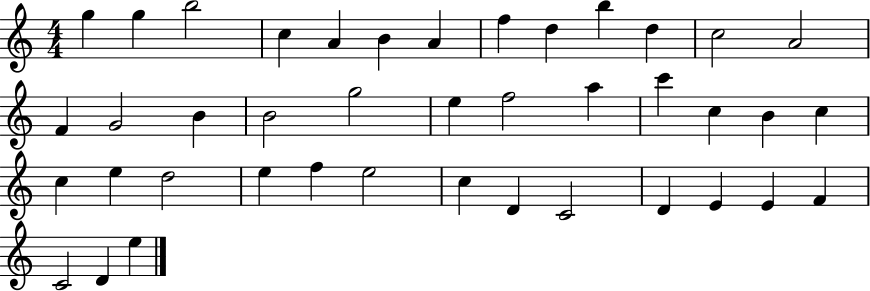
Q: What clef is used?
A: treble